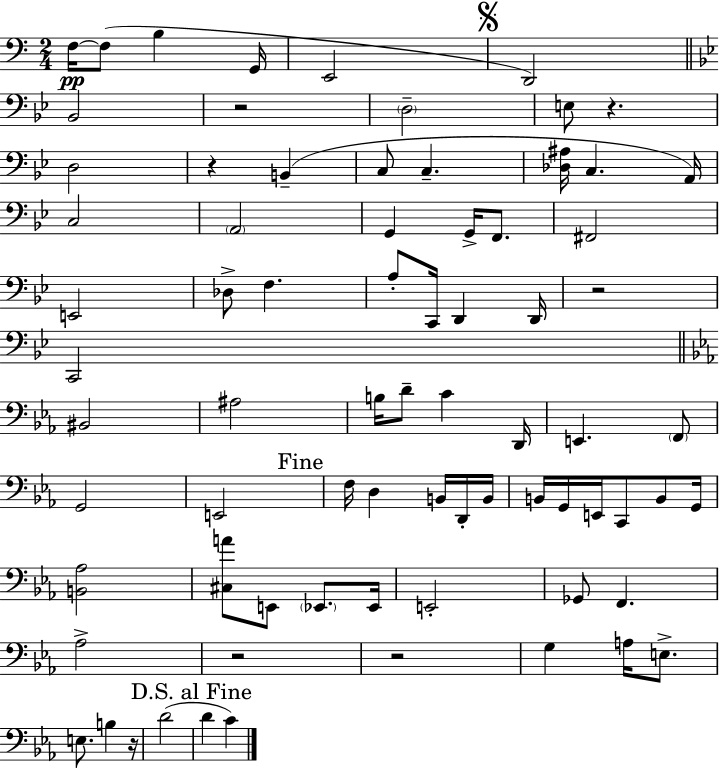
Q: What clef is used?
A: bass